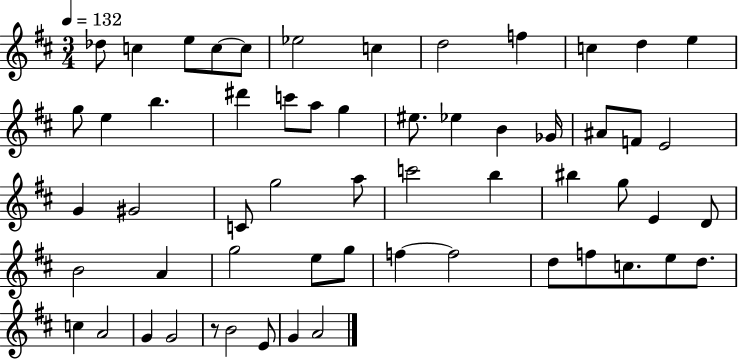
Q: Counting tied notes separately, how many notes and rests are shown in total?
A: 58